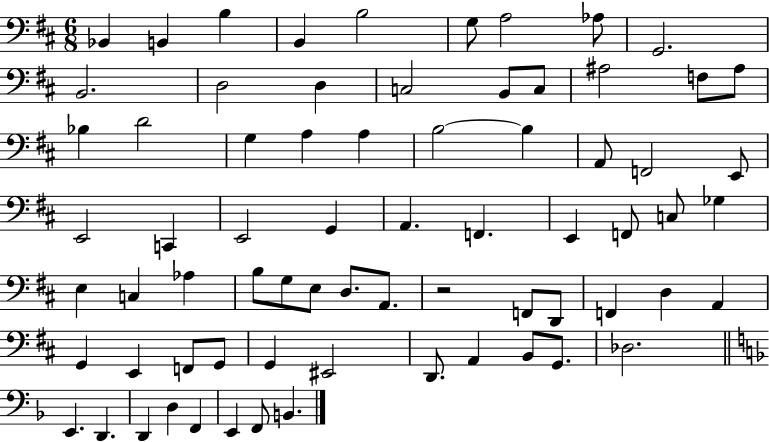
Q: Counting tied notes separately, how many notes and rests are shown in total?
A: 71